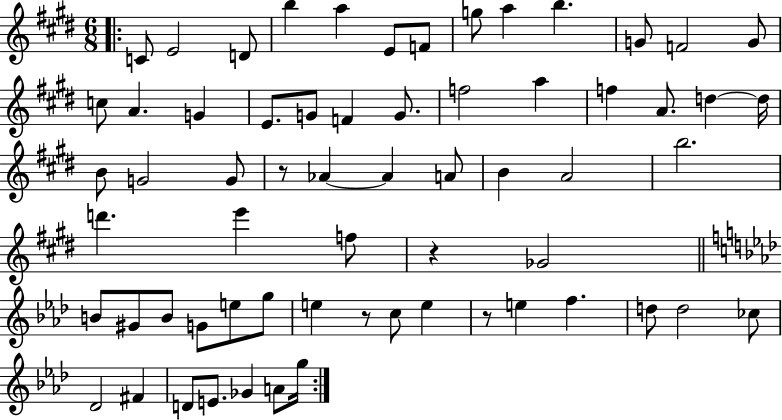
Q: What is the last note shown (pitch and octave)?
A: G5